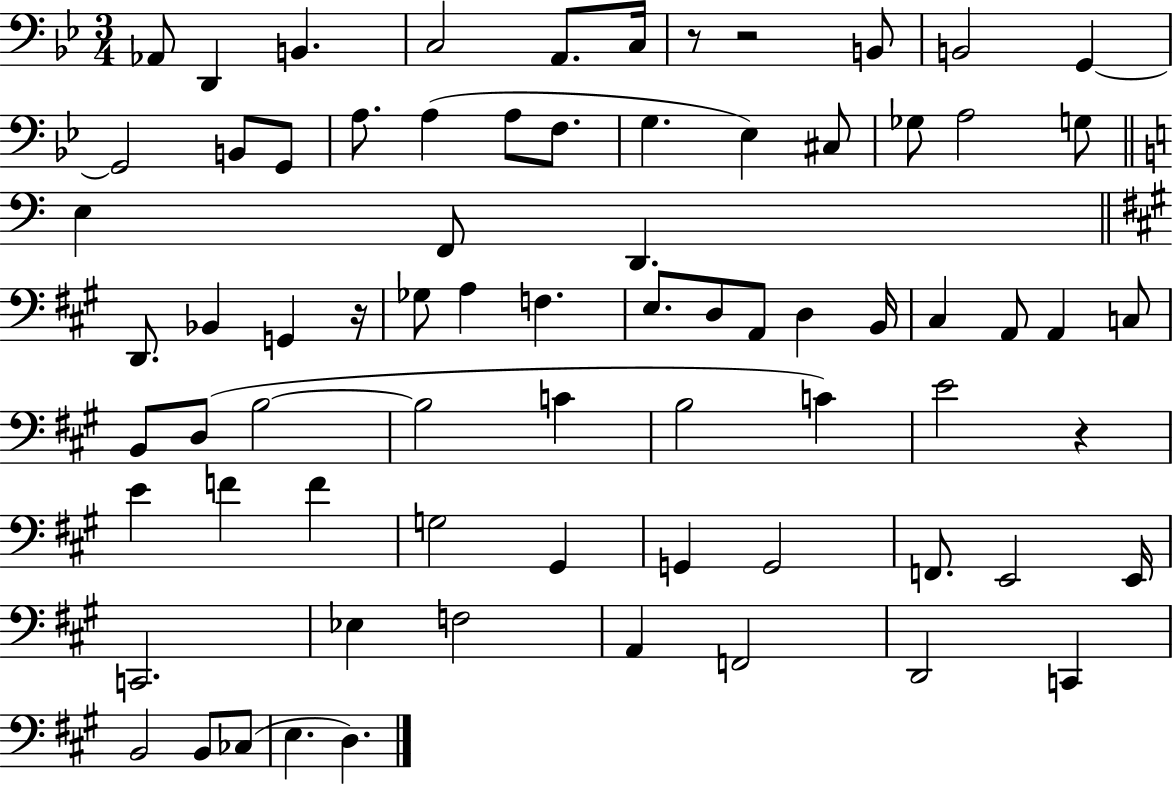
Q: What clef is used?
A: bass